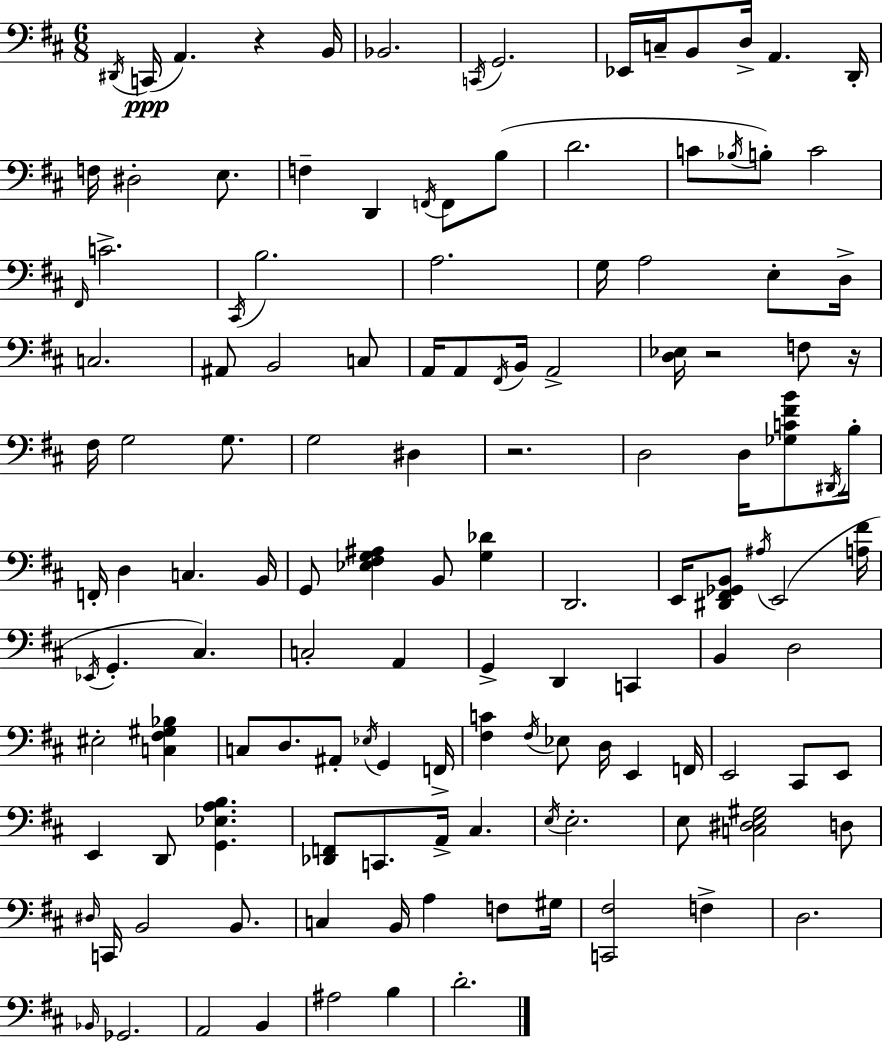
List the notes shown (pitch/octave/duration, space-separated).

{D#2/s} C2/s A2/q. R/q B2/s Bb2/h. {C2/s} G2/h. Eb2/s C3/s B2/e D3/s A2/q. D2/s F3/s D#3/h E3/e. F3/q D2/q {F2/s} F2/e B3/e D4/h. C4/e {Bb3/s} B3/e C4/h {F#2/s} C4/h. {C#2/s} B3/h. A3/h. G3/s A3/h E3/e D3/s C3/h. A#2/e B2/h C3/e A2/s A2/e {F#2/s} B2/s A2/h [D3,Eb3]/s R/h F3/e R/s F#3/s G3/h G3/e. G3/h D#3/q R/h. D3/h D3/s [Gb3,C4,F#4,B4]/e {D#2/s} B3/s F2/s D3/q C3/q. B2/s G2/e [Eb3,F#3,G3,A#3]/q B2/e [G3,Db4]/q D2/h. E2/s [D#2,F#2,Gb2,B2]/e {A#3/s} E2/h [A3,F#4]/s {Eb2/s} G2/q. C#3/q. C3/h A2/q G2/q D2/q C2/q B2/q D3/h E#3/h [C3,F#3,G#3,Bb3]/q C3/e D3/e. A#2/e {Eb3/s} G2/q F2/s [F#3,C4]/q {F#3/s} Eb3/e D3/s E2/q F2/s E2/h C#2/e E2/e E2/q D2/e [G2,Eb3,A3,B3]/q. [Db2,F2]/e C2/e. A2/s C#3/q. {E3/s} E3/h. E3/e [C3,D#3,E3,G#3]/h D3/e {D#3/s} C2/s B2/h B2/e. C3/q B2/s A3/q F3/e G#3/s [C2,F#3]/h F3/q D3/h. {Bb2/s} Gb2/h. A2/h B2/q A#3/h B3/q D4/h.